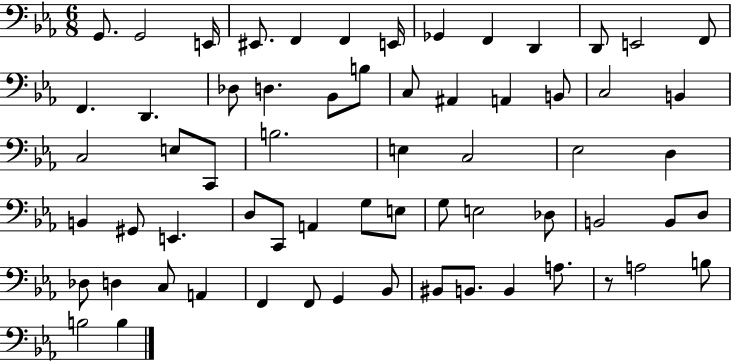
X:1
T:
M:6/8
L:1/8
K:Eb clef=bass
G,,3/2 G,,4 =E,,/2 | ^E,,3/2 F,,2 F,,2 =E,,/2 | _G,,2 F,,2 D,,2 | D,, =E,,4 F,, |
F,,3 D,,3 | _D, =D,3 B,, =B, | C, ^A,,2 =A,,2 =B,, | C,4 =B,,2 |
C,4 =E, C,, | =B,6 | =E,2 C,4 | E,4 D,2 |
=B,,2 ^G,, =E,,3 | D, C,, =A,,2 G, =E, | G, =E,4 _D, | =B,,4 =B,, D, |
_D, =D,2 C, =A,,2 | F,,2 F,, G,,2 B,, | ^B,, =B,,3/2 =B,,2 =A,3/2 | z =A,4 =B, |
=B,4 =B,2 |]